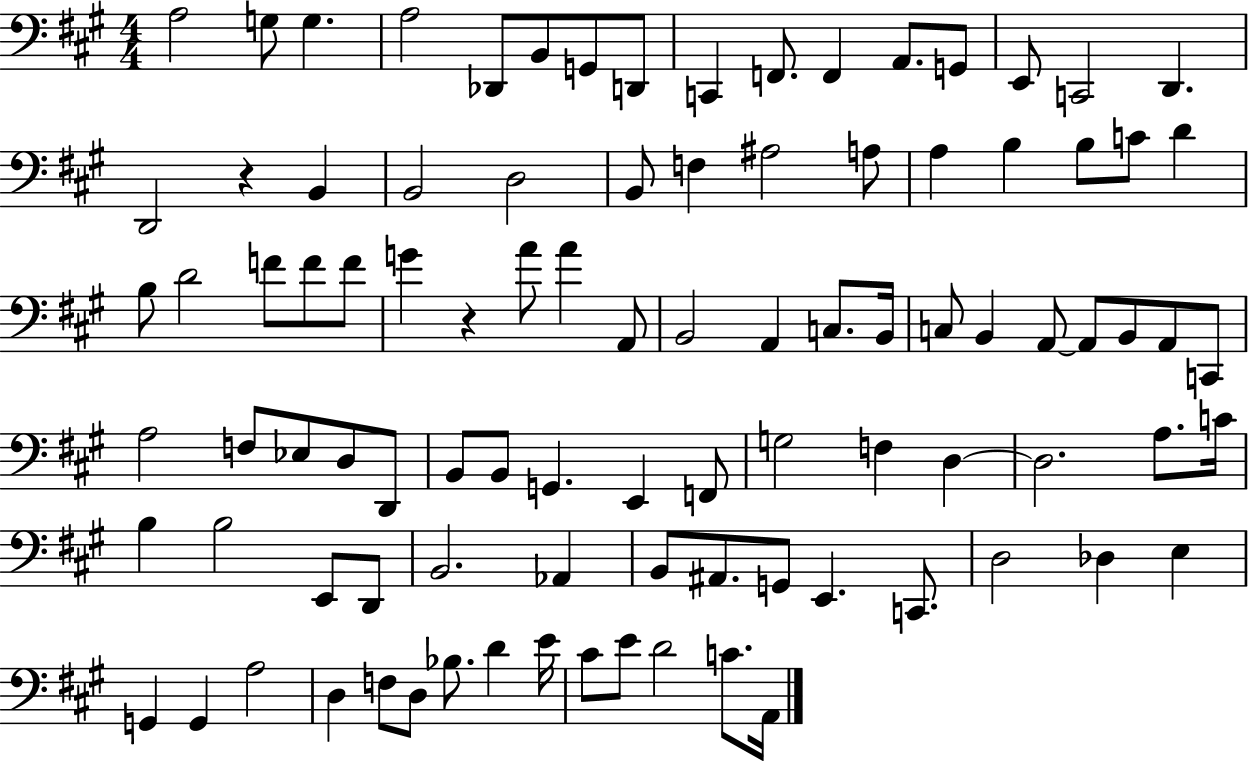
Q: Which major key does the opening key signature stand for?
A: A major